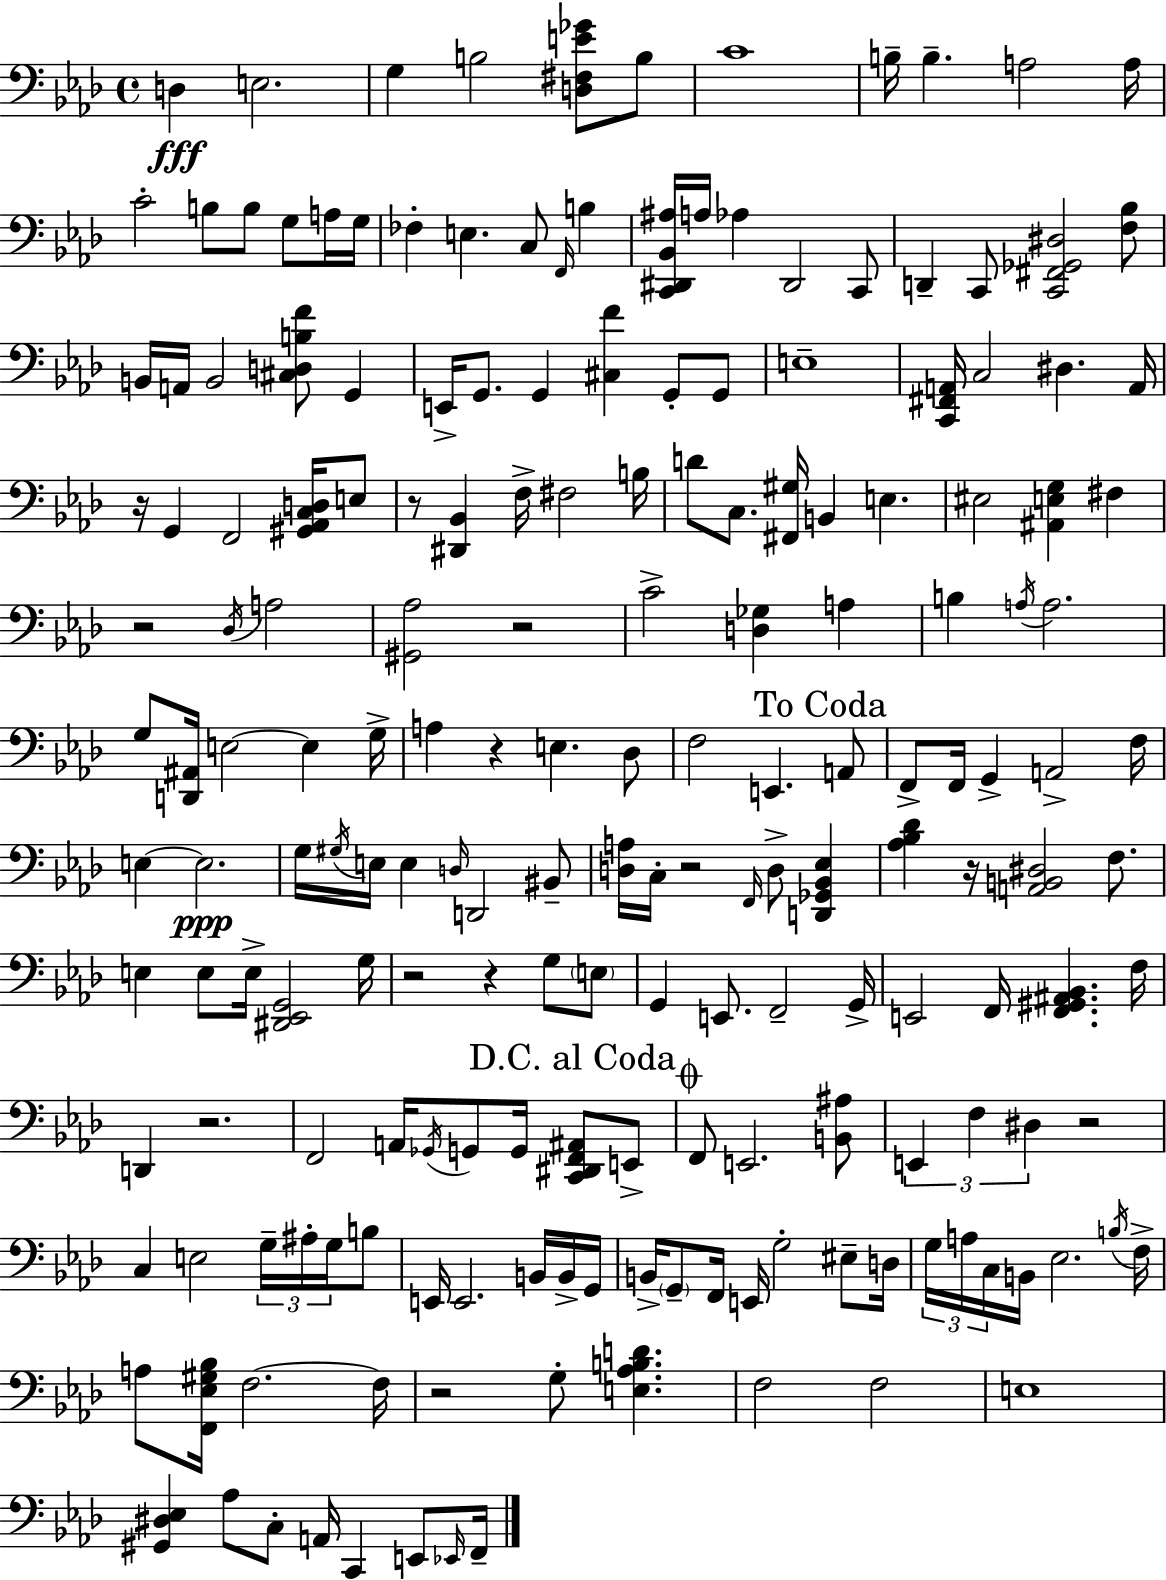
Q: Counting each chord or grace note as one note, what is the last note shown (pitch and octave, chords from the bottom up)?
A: F2